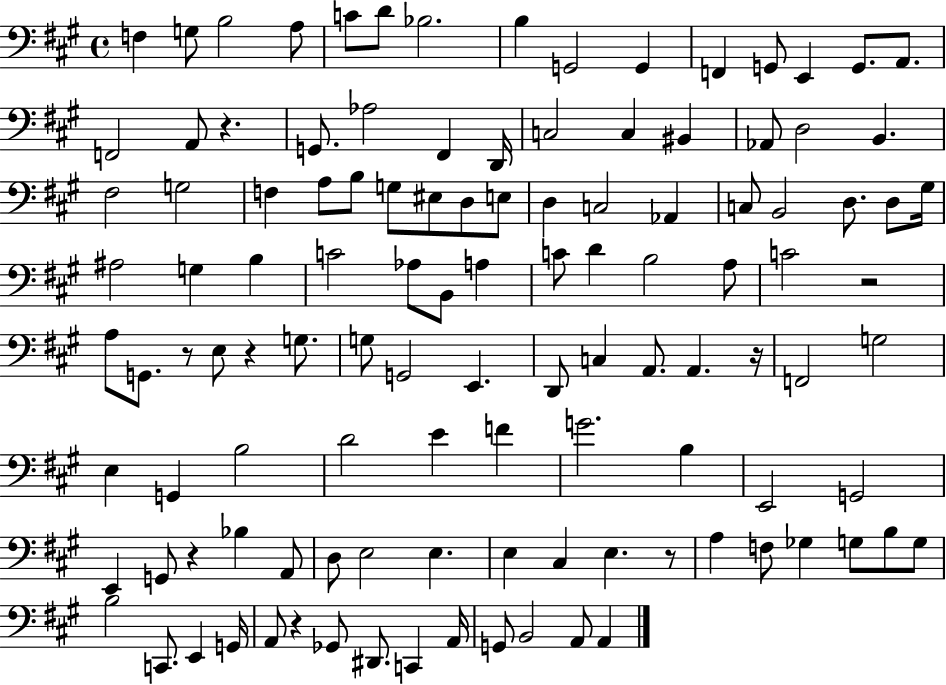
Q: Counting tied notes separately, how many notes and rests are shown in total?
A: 116